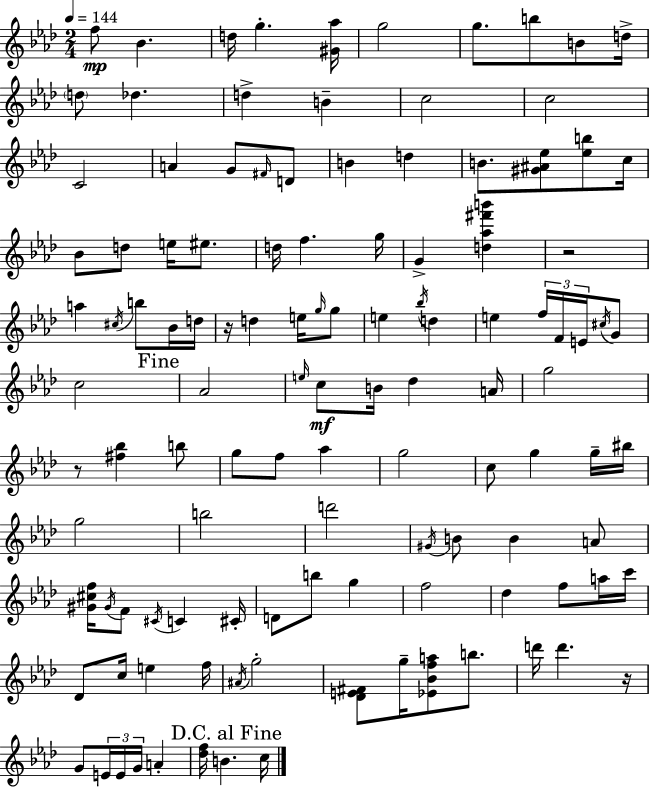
{
  \clef treble
  \numericTimeSignature
  \time 2/4
  \key aes \major
  \tempo 4 = 144
  f''8\mp bes'4. | d''16 g''4.-. <gis' aes''>16 | g''2 | g''8. b''8 b'8 d''16-> | \break \parenthesize d''8 des''4. | d''4-> b'4-- | c''2 | c''2 | \break c'2 | a'4 g'8 \grace { fis'16 } d'8 | b'4 d''4 | b'8. <gis' ais' ees''>8 <ees'' b''>8 c''16 | \break bes'8 d''8 e''16 eis''8. | d''16 f''4. g''16 | g'4-> <d'' aes'' fis''' b'''>4 | r2 | \break a''4 \acciaccatura { cis''16 } b''8 bes'16 d''16 | r16 d''4 e''16 \grace { g''16 } g''8 | e''4 \acciaccatura { bes''16 } d''4 | e''4 \tuplet 3/2 { f''16 f'16 e'16 } \acciaccatura { cis''16 } g'8 | \break c''2 | \once \override Score.RehearsalMark.break-visibility = #begin-of-line-invisible \once \override Score.RehearsalMark.self-alignment-X = #RIGHT \mark "Fine" aes'2 | \grace { e''16 }\mf c''8 b'16 des''4 a'16 | g''2 | \break r8 <fis'' bes''>4 b''8 | g''8 f''8 aes''4 | g''2 | c''8 g''4 g''16-- bis''16 | \break g''2 | b''2 | d'''2 | \acciaccatura { gis'16 } b'8 b'4 a'8 | \break <gis' cis'' f''>16 \acciaccatura { gis'16 } f'8 \acciaccatura { cis'16 } c'4 cis'16-. | d'8 b''8 g''4 | f''2 | des''4 f''8 a''16 c'''16 | \break des'8 c''16 e''4 f''16 | \acciaccatura { ais'16 } g''2-. | <des' e' fis'>8 g''16-- <ees' bes' f'' a''>8 b''8. | d'''16 d'''4. r16 | \break g'8 \tuplet 3/2 { e'16 e'16 g'16 } a'4-. | <des'' f''>16 b'4. c''16 | \once \override Score.RehearsalMark.break-visibility = #begin-of-line-invisible \once \override Score.RehearsalMark.self-alignment-X = #RIGHT \mark "D.C. al Fine" \bar "|."
}